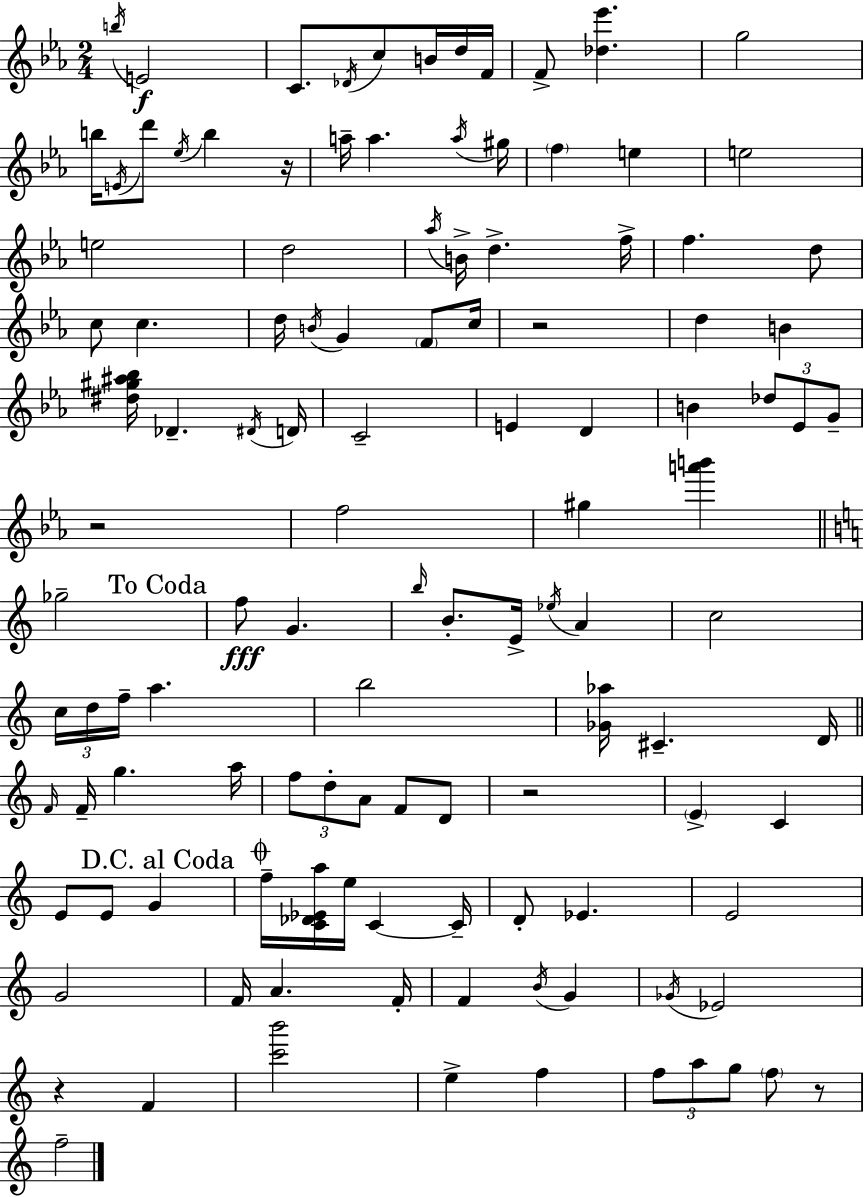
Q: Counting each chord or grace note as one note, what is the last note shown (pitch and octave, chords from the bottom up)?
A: F5